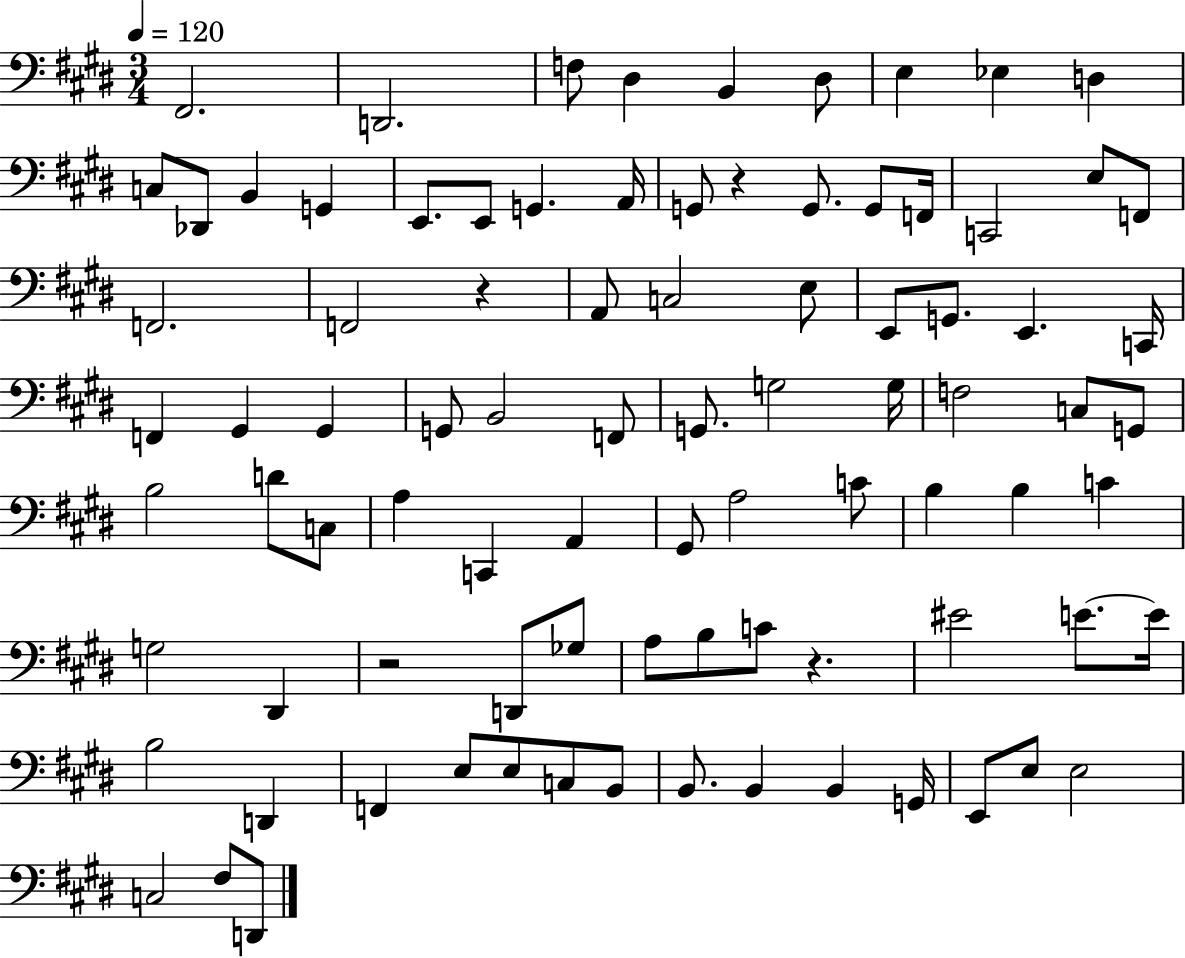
F#2/h. D2/h. F3/e D#3/q B2/q D#3/e E3/q Eb3/q D3/q C3/e Db2/e B2/q G2/q E2/e. E2/e G2/q. A2/s G2/e R/q G2/e. G2/e F2/s C2/h E3/e F2/e F2/h. F2/h R/q A2/e C3/h E3/e E2/e G2/e. E2/q. C2/s F2/q G#2/q G#2/q G2/e B2/h F2/e G2/e. G3/h G3/s F3/h C3/e G2/e B3/h D4/e C3/e A3/q C2/q A2/q G#2/e A3/h C4/e B3/q B3/q C4/q G3/h D#2/q R/h D2/e Gb3/e A3/e B3/e C4/e R/q. E#4/h E4/e. E4/s B3/h D2/q F2/q E3/e E3/e C3/e B2/e B2/e. B2/q B2/q G2/s E2/e E3/e E3/h C3/h F#3/e D2/e